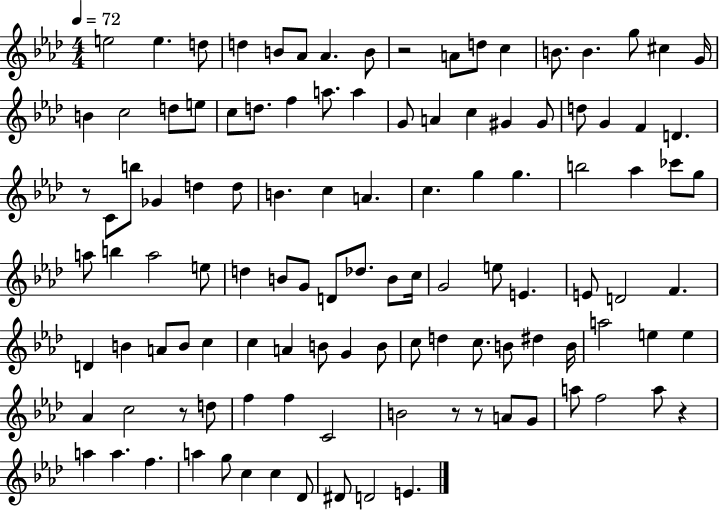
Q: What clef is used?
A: treble